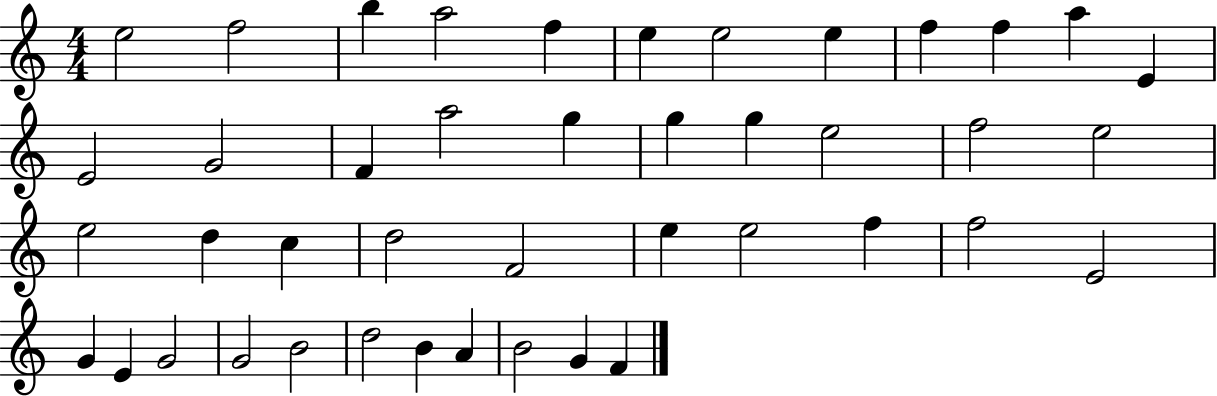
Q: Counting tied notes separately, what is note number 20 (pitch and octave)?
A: E5